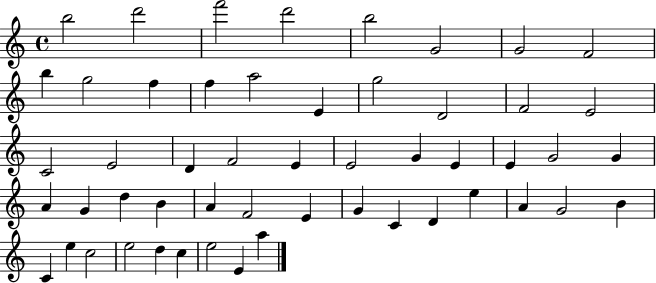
X:1
T:
M:C
L:1/8
K:C
b4 d'4 | f'4 d'4 | b4 G4 | G4 F4 |
b2 g4 f2 | f2 a4 E2 | g4 D4 | F4 E4 |
C4 E4 | D2 F4 E2 | E4 G2 E2 | E2 G4 G2 |
A2 G2 d2 B2 | A2 F4 E2 | G2 C2 D2 e2 | A2 G4 B2 |
C2 e2 c4 | e4 d2 c2 | e4 E2 a2 |]